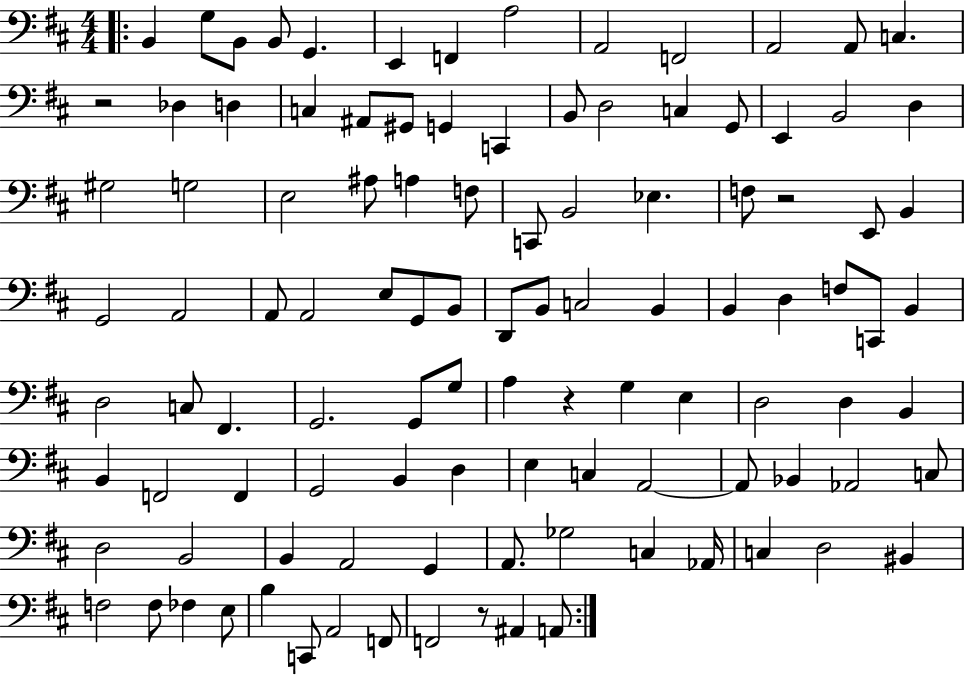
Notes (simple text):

B2/q G3/e B2/e B2/e G2/q. E2/q F2/q A3/h A2/h F2/h A2/h A2/e C3/q. R/h Db3/q D3/q C3/q A#2/e G#2/e G2/q C2/q B2/e D3/h C3/q G2/e E2/q B2/h D3/q G#3/h G3/h E3/h A#3/e A3/q F3/e C2/e B2/h Eb3/q. F3/e R/h E2/e B2/q G2/h A2/h A2/e A2/h E3/e G2/e B2/e D2/e B2/e C3/h B2/q B2/q D3/q F3/e C2/e B2/q D3/h C3/e F#2/q. G2/h. G2/e G3/e A3/q R/q G3/q E3/q D3/h D3/q B2/q B2/q F2/h F2/q G2/h B2/q D3/q E3/q C3/q A2/h A2/e Bb2/q Ab2/h C3/e D3/h B2/h B2/q A2/h G2/q A2/e. Gb3/h C3/q Ab2/s C3/q D3/h B#2/q F3/h F3/e Fb3/q E3/e B3/q C2/e A2/h F2/e F2/h R/e A#2/q A2/e